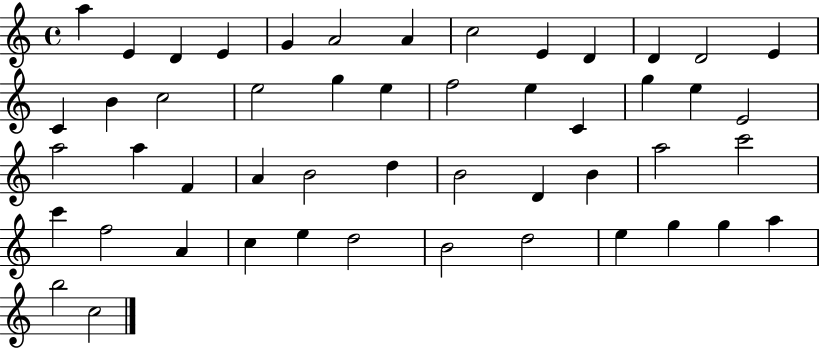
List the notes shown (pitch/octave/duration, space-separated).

A5/q E4/q D4/q E4/q G4/q A4/h A4/q C5/h E4/q D4/q D4/q D4/h E4/q C4/q B4/q C5/h E5/h G5/q E5/q F5/h E5/q C4/q G5/q E5/q E4/h A5/h A5/q F4/q A4/q B4/h D5/q B4/h D4/q B4/q A5/h C6/h C6/q F5/h A4/q C5/q E5/q D5/h B4/h D5/h E5/q G5/q G5/q A5/q B5/h C5/h